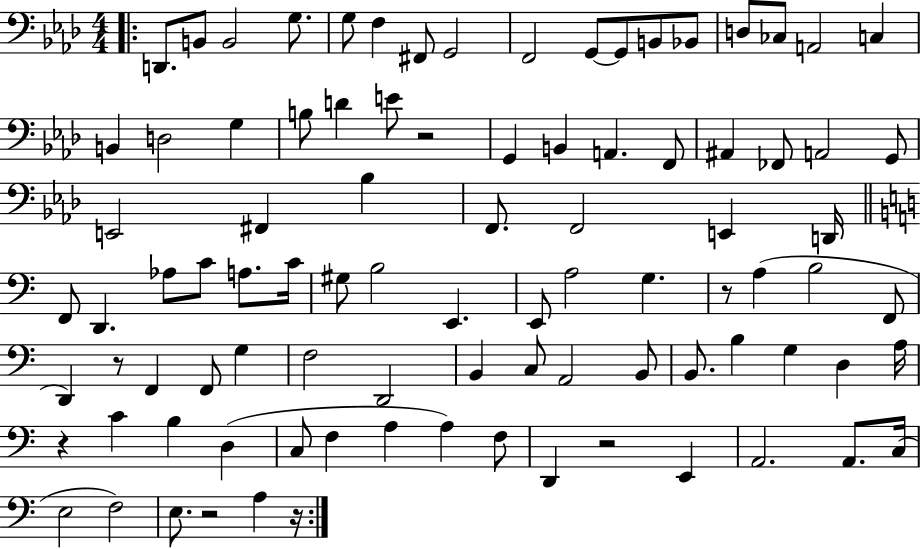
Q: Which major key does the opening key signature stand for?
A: Ab major